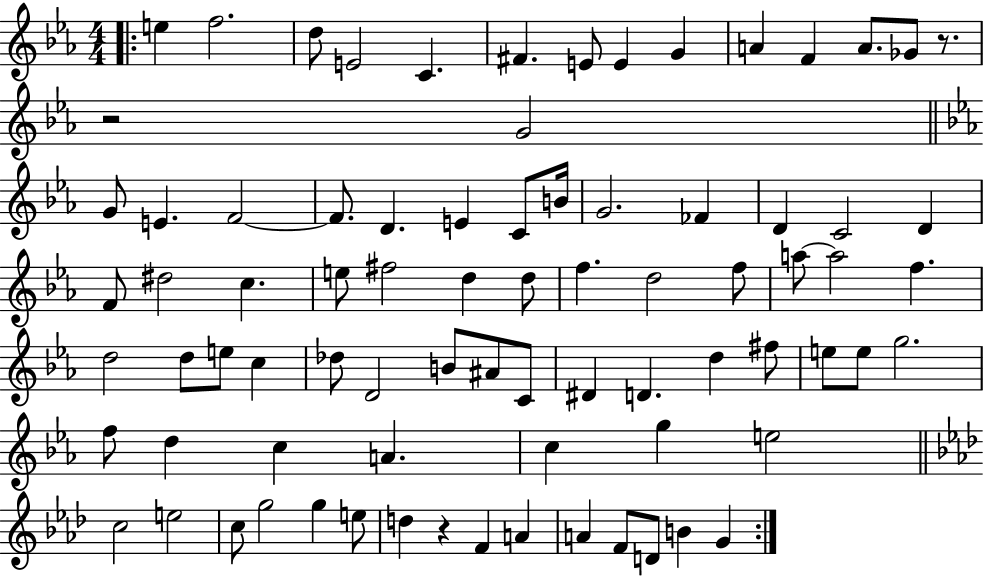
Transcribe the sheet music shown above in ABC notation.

X:1
T:
M:4/4
L:1/8
K:Eb
|: =e2 f6 | d =E4 C3 | ^F3 =E =E2 G2 | =A2 F2 =A3/2 _G z3/2 |
z4 G4 ||
K:Eb
G =E3 F4- | F3/2 D3 =E2 C =B/2 | G6 _F2 | D2 C4 D2 |
F ^d4 c3 | =e ^f4 d2 d | f3 d4 f | =a- =a4 f3 |
d4 d =e c2 | _d =D4 =B ^A C | ^D2 =D3 =d2 ^f | =e =e g6 |
f d2 c2 =A3 | c2 g2 =e4 ||
K:Ab
c4 =e4 | c g4 g2 =e | =d2 z2 F2 =A2 | =A2 F =D =B2 G2 :|